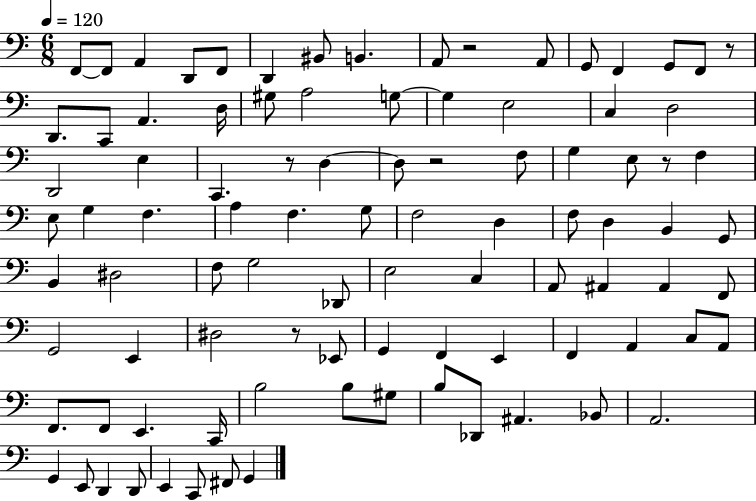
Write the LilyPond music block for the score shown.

{
  \clef bass
  \numericTimeSignature
  \time 6/8
  \key c \major
  \tempo 4 = 120
  f,8~ f,8 a,4 d,8 f,8 | d,4 bis,8 b,4. | a,8 r2 a,8 | g,8 f,4 g,8 f,8 r8 | \break d,8. c,8 a,4. d16 | gis8 a2 g8~ | g4 e2 | c4 d2 | \break d,2 e4 | c,4. r8 d4~ | d8 r2 f8 | g4 e8 r8 f4 | \break e8 g4 f4. | a4 f4. g8 | f2 d4 | f8 d4 b,4 g,8 | \break b,4 dis2 | f8 g2 des,8 | e2 c4 | a,8 ais,4 ais,4 f,8 | \break g,2 e,4 | dis2 r8 ees,8 | g,4 f,4 e,4 | f,4 a,4 c8 a,8 | \break f,8. f,8 e,4. c,16 | b2 b8 gis8 | b8 des,8 ais,4. bes,8 | a,2. | \break g,4 e,8 d,4 d,8 | e,4 c,8 fis,8 g,4 | \bar "|."
}